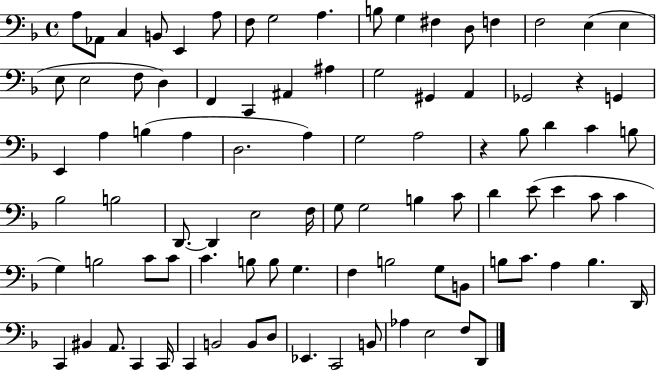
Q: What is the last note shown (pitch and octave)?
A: D2